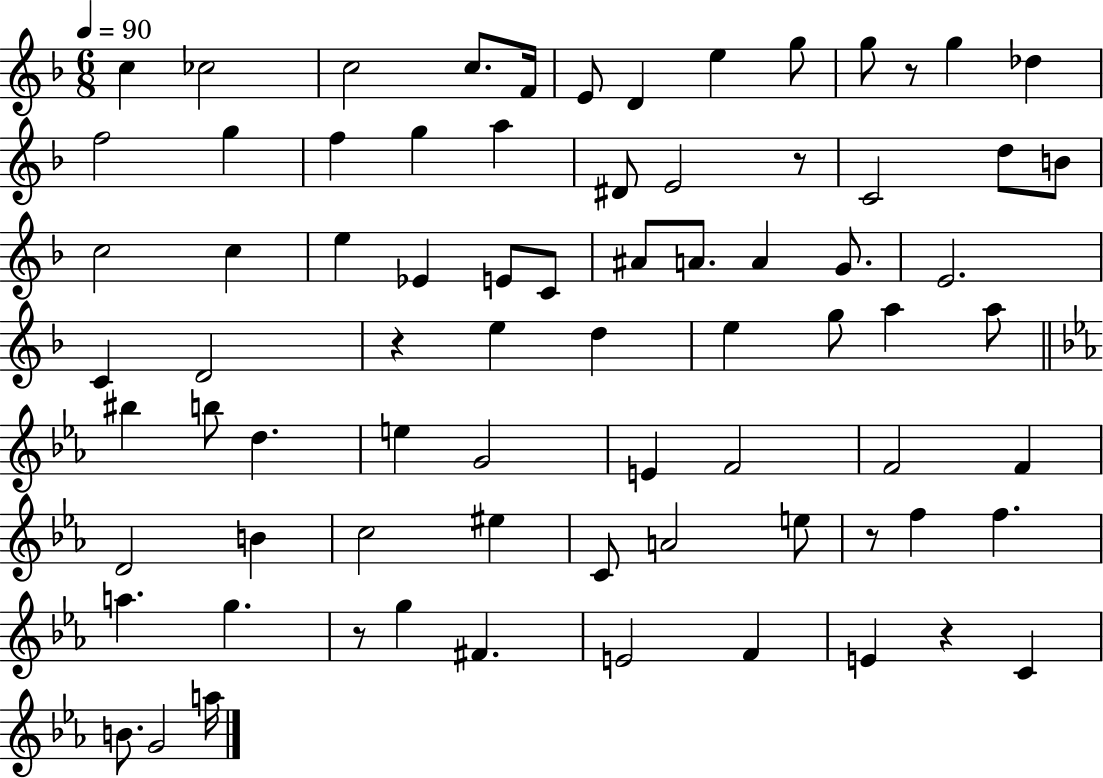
{
  \clef treble
  \numericTimeSignature
  \time 6/8
  \key f \major
  \tempo 4 = 90
  c''4 ces''2 | c''2 c''8. f'16 | e'8 d'4 e''4 g''8 | g''8 r8 g''4 des''4 | \break f''2 g''4 | f''4 g''4 a''4 | dis'8 e'2 r8 | c'2 d''8 b'8 | \break c''2 c''4 | e''4 ees'4 e'8 c'8 | ais'8 a'8. a'4 g'8. | e'2. | \break c'4 d'2 | r4 e''4 d''4 | e''4 g''8 a''4 a''8 | \bar "||" \break \key c \minor bis''4 b''8 d''4. | e''4 g'2 | e'4 f'2 | f'2 f'4 | \break d'2 b'4 | c''2 eis''4 | c'8 a'2 e''8 | r8 f''4 f''4. | \break a''4. g''4. | r8 g''4 fis'4. | e'2 f'4 | e'4 r4 c'4 | \break b'8. g'2 a''16 | \bar "|."
}